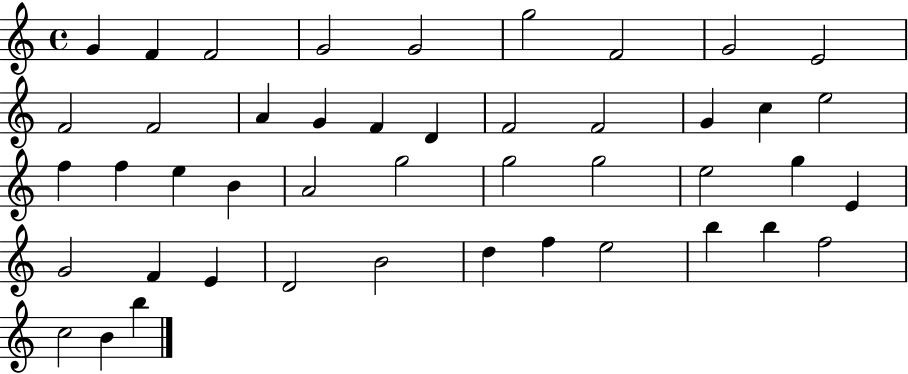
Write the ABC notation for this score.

X:1
T:
M:C
L:1/8
K:C
G2 F2 F4 | G4 G4 | g4 F4 | G4 E4 |
F4 F4 | A2 G2 F2 D2 | F4 F4 | G2 c2 e4 |
f2 f2 e2 B2 | A4 g4 | g4 g4 | e4 g2 E2 |
G4 F2 E2 | D4 B4 | d2 f2 e4 | b2 b2 f4 |
c4 B2 b2 |]